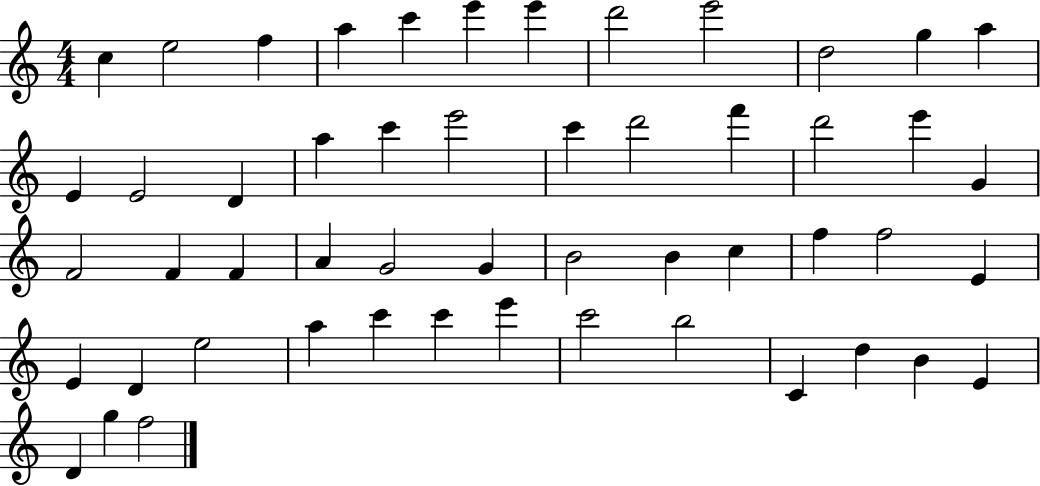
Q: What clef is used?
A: treble